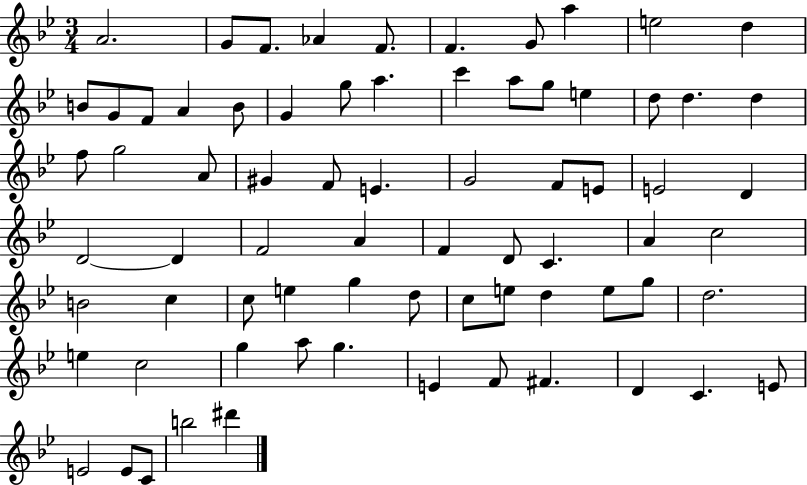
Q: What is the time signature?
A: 3/4